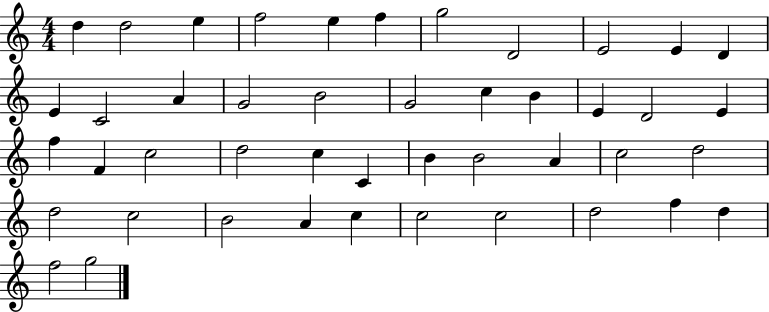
D5/q D5/h E5/q F5/h E5/q F5/q G5/h D4/h E4/h E4/q D4/q E4/q C4/h A4/q G4/h B4/h G4/h C5/q B4/q E4/q D4/h E4/q F5/q F4/q C5/h D5/h C5/q C4/q B4/q B4/h A4/q C5/h D5/h D5/h C5/h B4/h A4/q C5/q C5/h C5/h D5/h F5/q D5/q F5/h G5/h